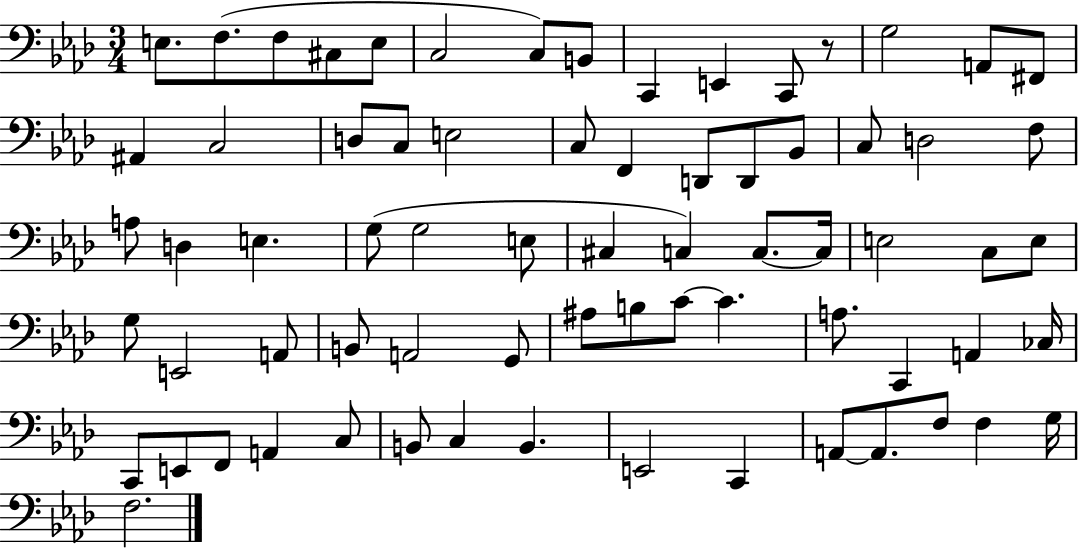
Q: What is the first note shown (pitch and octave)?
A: E3